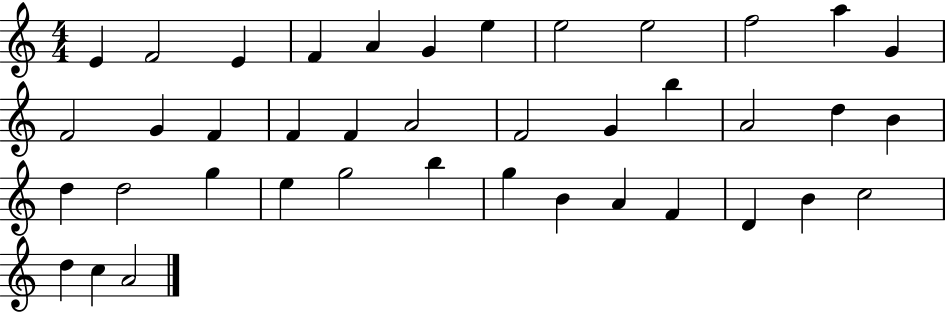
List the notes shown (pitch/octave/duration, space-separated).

E4/q F4/h E4/q F4/q A4/q G4/q E5/q E5/h E5/h F5/h A5/q G4/q F4/h G4/q F4/q F4/q F4/q A4/h F4/h G4/q B5/q A4/h D5/q B4/q D5/q D5/h G5/q E5/q G5/h B5/q G5/q B4/q A4/q F4/q D4/q B4/q C5/h D5/q C5/q A4/h